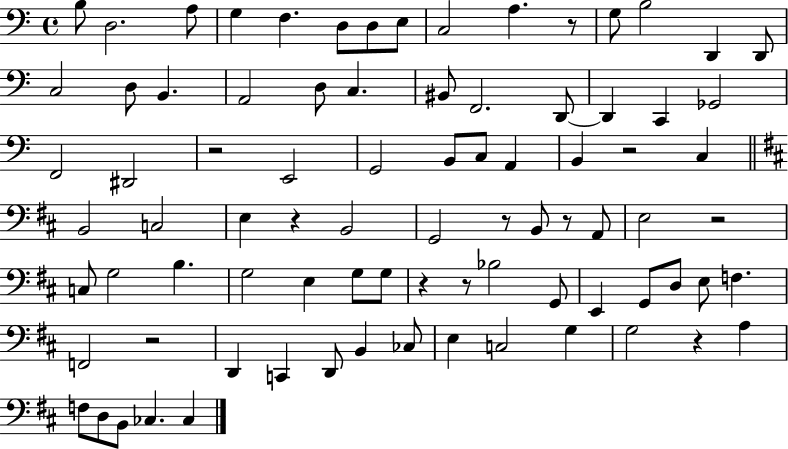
{
  \clef bass
  \time 4/4
  \defaultTimeSignature
  \key c \major
  b8 d2. a8 | g4 f4. d8 d8 e8 | c2 a4. r8 | g8 b2 d,4 d,8 | \break c2 d8 b,4. | a,2 d8 c4. | bis,8 f,2. d,8~ | d,4 c,4 ges,2 | \break f,2 dis,2 | r2 e,2 | g,2 b,8 c8 a,4 | b,4 r2 c4 | \break \bar "||" \break \key b \minor b,2 c2 | e4 r4 b,2 | g,2 r8 b,8 r8 a,8 | e2 r2 | \break c8 g2 b4. | g2 e4 g8 g8 | r4 r8 bes2 g,8 | e,4 g,8 d8 e8 f4. | \break f,2 r2 | d,4 c,4 d,8 b,4 ces8 | e4 c2 g4 | g2 r4 a4 | \break f8 d8 b,8 ces4. ces4 | \bar "|."
}